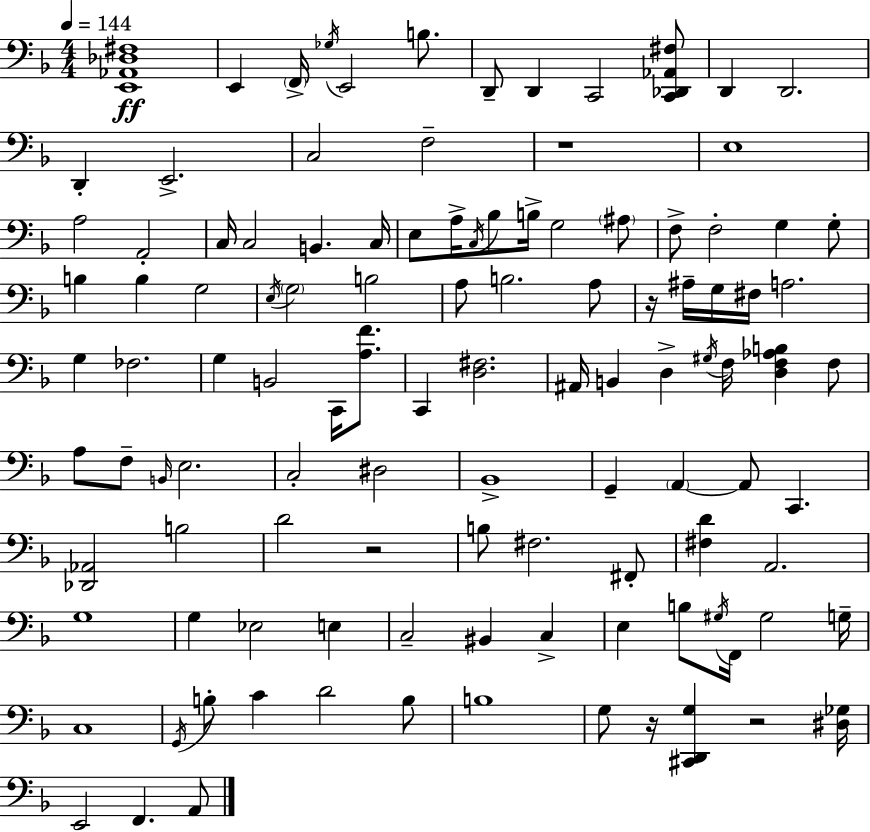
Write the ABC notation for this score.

X:1
T:
M:4/4
L:1/8
Q:1/4=144
K:F clef=bass
!ff![E,,_A,,_D,^F,]8 | E,,2 !accent!F,,/2 {/_G,/2} E,,4 =B,3/2 | !tenuto!D,, D,,2 C,,4 [C,,_D,,_A,,^F,] | D,,2 D,,6 |
.D,,2 !accent!E,,6 | C,4 !tenuto!F,4 | z8 | E,8 |
A,4 .A,,4 | C,/2 C,4 =B,,3 C,/2 | E, !accent!A,/2 {/C,/2} B, !accent!=B,/2 G,4 ^A, | !accent!F, .F,4 G,2 .G, |
=B,2 =B,2 G,4 | {/E,/2} G,4 =B,4 | A, =B,6 A, | z/2 !tenuto!^A,/2 G,/2 ^F,/2 =A,6 |
G,2 _F,6 | G,2 =B,,4 C,,/2 [A,F]3/2 | C,,2 [D,^F,]6 | ^A,,/2 =B,,2 !accent!D,2 {/^G,/2} F,/2 [D,F,_A,=B,]2 F, |
A, !tenuto!F, {=B,,/2} E,6 | .C,4 ^D,4 | !accent!B,,8 | !tenuto!G,,2 A,,2- A,, C,,3 |
[_D,,_A,,]4 =B,4 | D4 z4 | =B, ^F,6 .^F,, | [^F,D]2 A,,6 |
G,8 | G,2 _E,4 =E,2 | !tenuto!C,4 ^B,,2 !accent!C,2 | E,2 =B, {/^G,/2} F,,/2 ^G,4 !tenuto!=G,/2 |
C,8 | {/G,,/2} .=B, C2 D4 =B, | =B,8 | G, z/2 [^C,,D,,G,]2 z4 [^D,_G,]/2 |
E,,4 F,,3 A,, |]